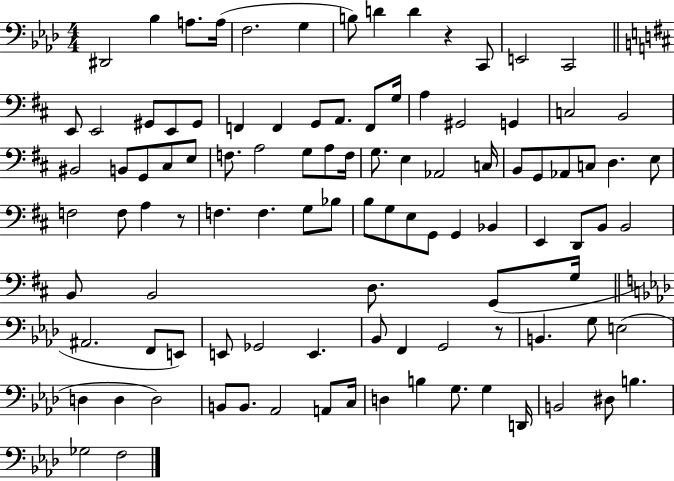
X:1
T:
M:4/4
L:1/8
K:Ab clef=bass
^D,,4 B,2 =A,3/2 (=A,/2 | F,6 G,2 | =B,) =D2 =D2 z2 C,, | =E,,4 C,,4 ||
K:Bm clef=bass
E,, E,,4 ^G,, E,, ^G,, | =F,,2 =F,,2 G,, A,,3/2 =F,, G,/2 | A,2 ^G,,4 =G,,2 | =C,4 B,,4 |
^B,,4 =B,, G,, C, E, | =F,3/2 A,4 G, A, =F,/2 | G,3/2 E,2 _A,,4 =C,/2 | B,, G,, _A,, =C, D,3 E, |
=F,4 =F, A,2 z | =F,3 =F,3 G, _B, | B, G, E, G,, G,,2 _B,,2 | E,,2 D,, B,, B,,4 |
B,, B,,4 D,3/2 (G,, G,/2 ||
K:Ab clef=bass
^A,,6 F,, =E,,) | =E,, _G,,4 =E,,3 | B,, F,,2 G,,4 z | =B,,3 G, (=E,4 |
=D,2 =D,2 =D,4) | =B,, =B,,3/2 A,,4 =A,, C,/2 | =D,2 =B,2 G,3/2 G,2 =D,,/2 | =B,,4 ^D, =B,3 |
_G,4 F,4 |]